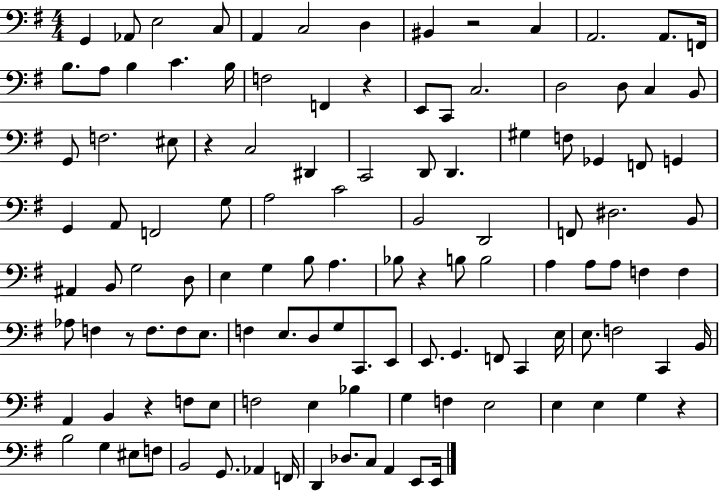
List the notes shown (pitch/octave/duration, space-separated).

G2/q Ab2/e E3/h C3/e A2/q C3/h D3/q B#2/q R/h C3/q A2/h. A2/e. F2/s B3/e. A3/e B3/q C4/q. B3/s F3/h F2/q R/q E2/e C2/e C3/h. D3/h D3/e C3/q B2/e G2/e F3/h. E#3/e R/q C3/h D#2/q C2/h D2/e D2/q. G#3/q F3/e Gb2/q F2/e G2/q G2/q A2/e F2/h G3/e A3/h C4/h B2/h D2/h F2/e D#3/h. B2/e A#2/q B2/e G3/h D3/e E3/q G3/q B3/e A3/q. Bb3/e R/q B3/e B3/h A3/q A3/e A3/e F3/q F3/q Ab3/e F3/q R/e F3/e. F3/e E3/e. F3/q E3/e. D3/e G3/e C2/e. E2/e E2/e. G2/q. F2/e C2/q E3/s E3/e. F3/h C2/q B2/s A2/q B2/q R/q F3/e E3/e F3/h E3/q Bb3/q G3/q F3/q E3/h E3/q E3/q G3/q R/q B3/h G3/q E#3/e F3/e B2/h G2/e. Ab2/q F2/s D2/q Db3/e. C3/e A2/q E2/e E2/s